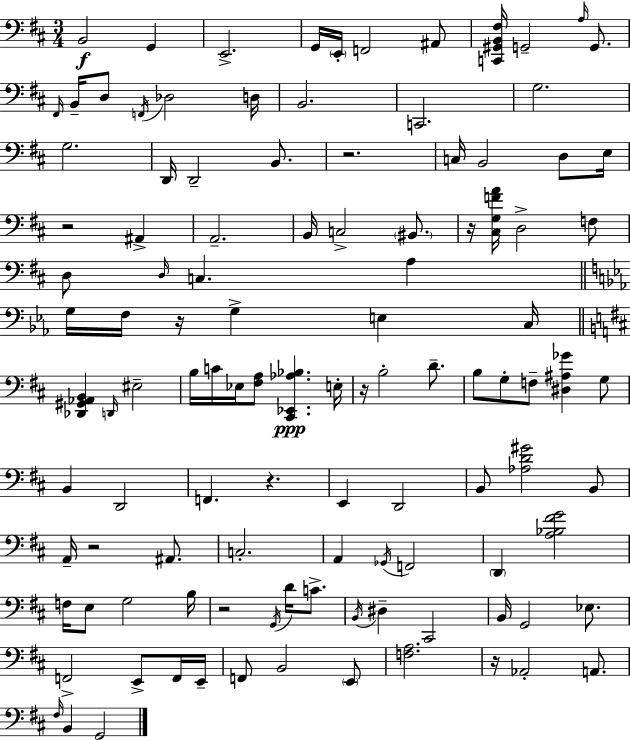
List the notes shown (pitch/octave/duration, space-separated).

B2/h G2/q E2/h. G2/s E2/s F2/h A#2/e [C2,G#2,B2,F#3]/s G2/h {A3/s} G2/e. {F#2/s} B2/s D3/e {F2/s} Db3/h D3/s B2/h. C2/h. G3/h. G3/h. D2/s D2/h B2/e. R/h. C3/s B2/h D3/e E3/s R/h A#2/q A2/h. B2/s C3/h B#2/e. R/s [C#3,G3,F4,A4]/s D3/h F3/e D3/e {D3/s} C3/q. A3/q G3/s F3/s R/s G3/q E3/q C3/s [Db2,G#2,Ab2,B2]/q {D2/s} E#3/h B3/s C4/s Eb3/s [F#3,A3]/e [C#2,Eb2,Ab3,Bb3]/q. E3/s R/s B3/h D4/e. B3/e G3/e F3/e [D#3,A#3,Gb4]/q G3/e B2/q D2/h F2/q. R/q. E2/q D2/h B2/e [Ab3,D4,G#4]/h B2/e A2/s R/h A#2/e. C3/h. A2/q {Gb2/s} F2/h D2/q [A3,Bb3,F#4,G4]/h F3/s E3/e G3/h B3/s R/h {G2/s} D4/s C4/e. {B2/s} D#3/q C#2/h B2/s G2/h Eb3/e. F2/h E2/e F2/s E2/s F2/e B2/h E2/e [F3,A3]/h. R/s Ab2/h A2/e. {F#3/s} B2/q G2/h